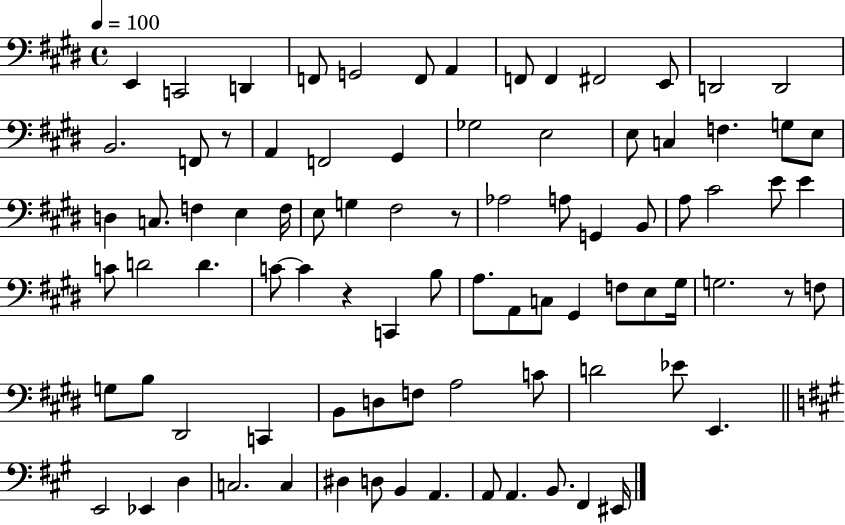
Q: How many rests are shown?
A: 4